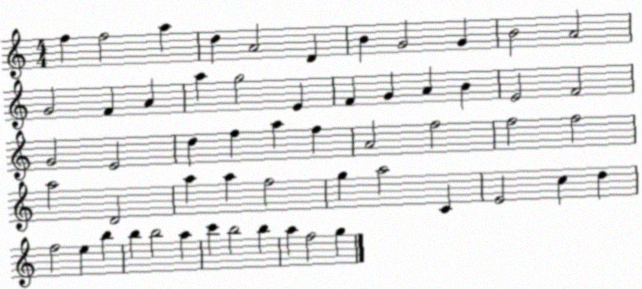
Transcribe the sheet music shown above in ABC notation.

X:1
T:
M:4/4
L:1/8
K:C
f2 f4 a2 | d2 A4 D2 | B2 G4 G2 | B4 A4 |
G4 F2 A2 | a2 g4 E2 | F2 G2 A2 B2 | E4 F4 |
G4 E4 | d2 f2 a2 f2 | A4 f4 | f4 f4 |
a4 D4 | a2 a2 f4 | g2 a4 C2 | E4 c2 d2 |
f4 e2 b2 | b2 b4 a2 | c'2 b4 b2 | a2 f4 g2 |]